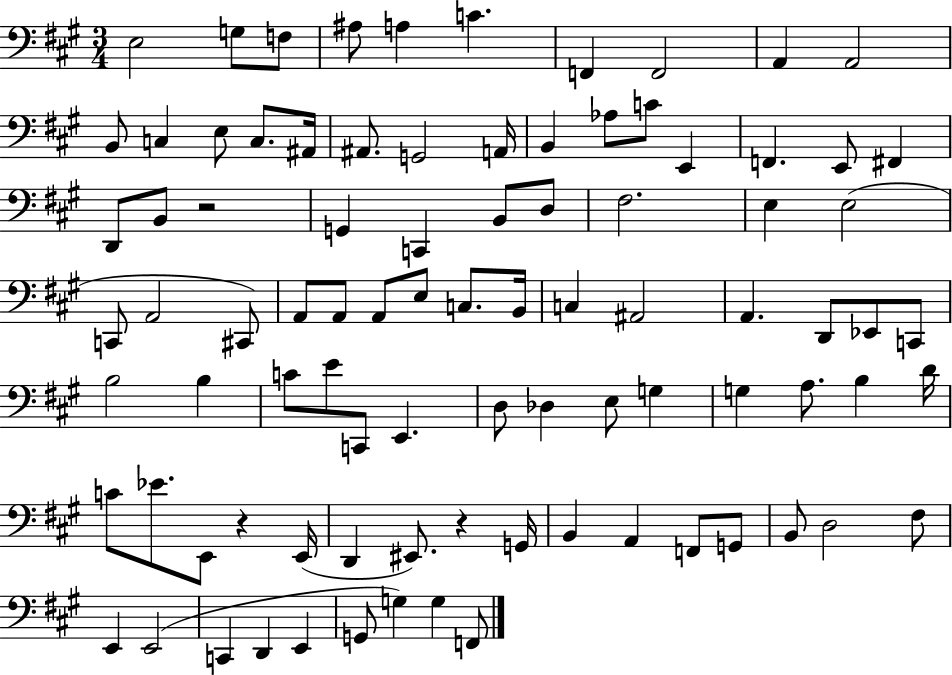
E3/h G3/e F3/e A#3/e A3/q C4/q. F2/q F2/h A2/q A2/h B2/e C3/q E3/e C3/e. A#2/s A#2/e. G2/h A2/s B2/q Ab3/e C4/e E2/q F2/q. E2/e F#2/q D2/e B2/e R/h G2/q C2/q B2/e D3/e F#3/h. E3/q E3/h C2/e A2/h C#2/e A2/e A2/e A2/e E3/e C3/e. B2/s C3/q A#2/h A2/q. D2/e Eb2/e C2/e B3/h B3/q C4/e E4/e C2/e E2/q. D3/e Db3/q E3/e G3/q G3/q A3/e. B3/q D4/s C4/e Eb4/e. E2/e R/q E2/s D2/q E#2/e. R/q G2/s B2/q A2/q F2/e G2/e B2/e D3/h F#3/e E2/q E2/h C2/q D2/q E2/q G2/e G3/q G3/q F2/e